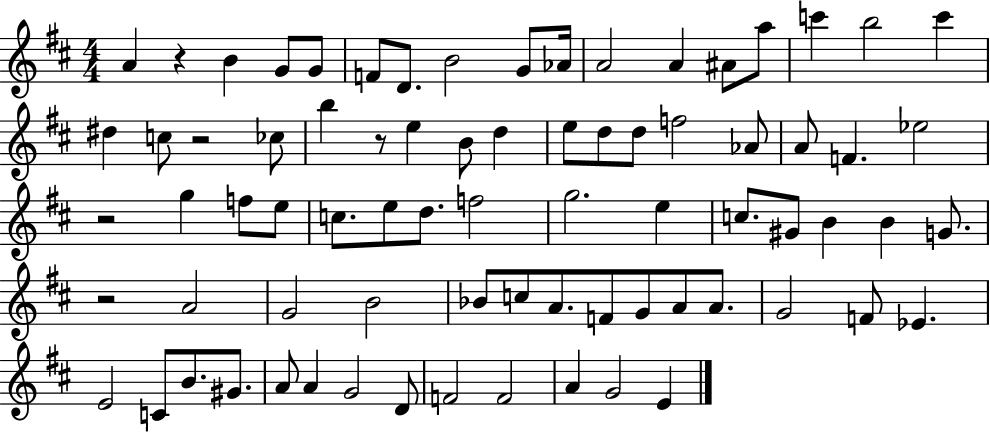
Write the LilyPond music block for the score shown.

{
  \clef treble
  \numericTimeSignature
  \time 4/4
  \key d \major
  a'4 r4 b'4 g'8 g'8 | f'8 d'8. b'2 g'8 aes'16 | a'2 a'4 ais'8 a''8 | c'''4 b''2 c'''4 | \break dis''4 c''8 r2 ces''8 | b''4 r8 e''4 b'8 d''4 | e''8 d''8 d''8 f''2 aes'8 | a'8 f'4. ees''2 | \break r2 g''4 f''8 e''8 | c''8. e''8 d''8. f''2 | g''2. e''4 | c''8. gis'8 b'4 b'4 g'8. | \break r2 a'2 | g'2 b'2 | bes'8 c''8 a'8. f'8 g'8 a'8 a'8. | g'2 f'8 ees'4. | \break e'2 c'8 b'8. gis'8. | a'8 a'4 g'2 d'8 | f'2 f'2 | a'4 g'2 e'4 | \break \bar "|."
}